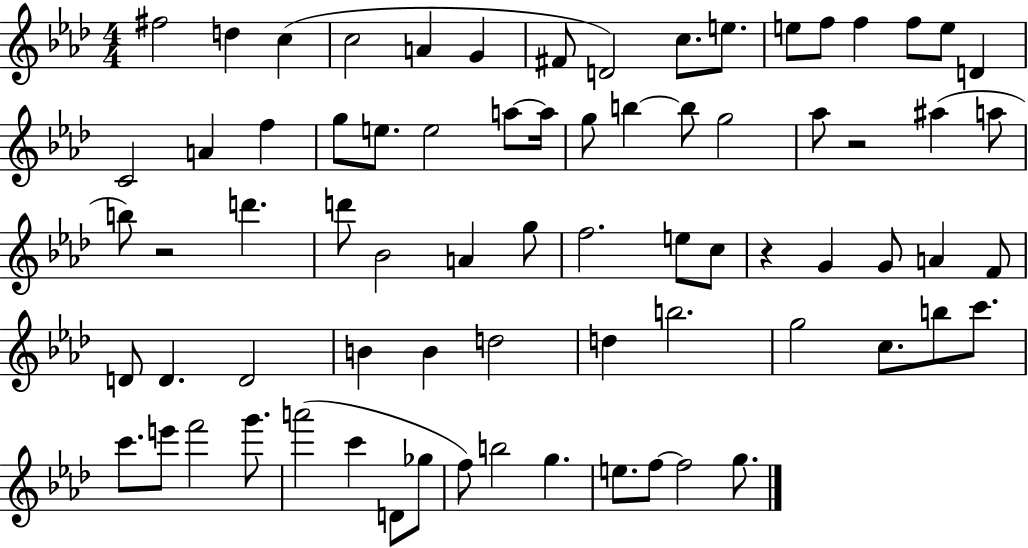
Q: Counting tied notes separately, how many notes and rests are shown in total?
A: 74